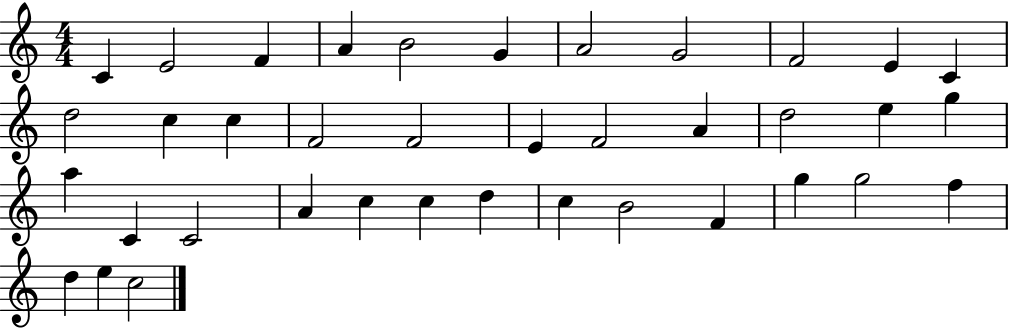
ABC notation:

X:1
T:
M:4/4
L:1/8
K:C
C2 E4 F2 | A2 B4 G2 | A4 G4 | F4 E2 C2 |
d4 c2 c2 | F4 F4 | E2 F4 A2 | d4 e2 g2 |
a2 C2 C4 | A2 c2 c2 d2 | c2 B4 F2 | g2 g4 f2 |
d2 e2 c4 |]